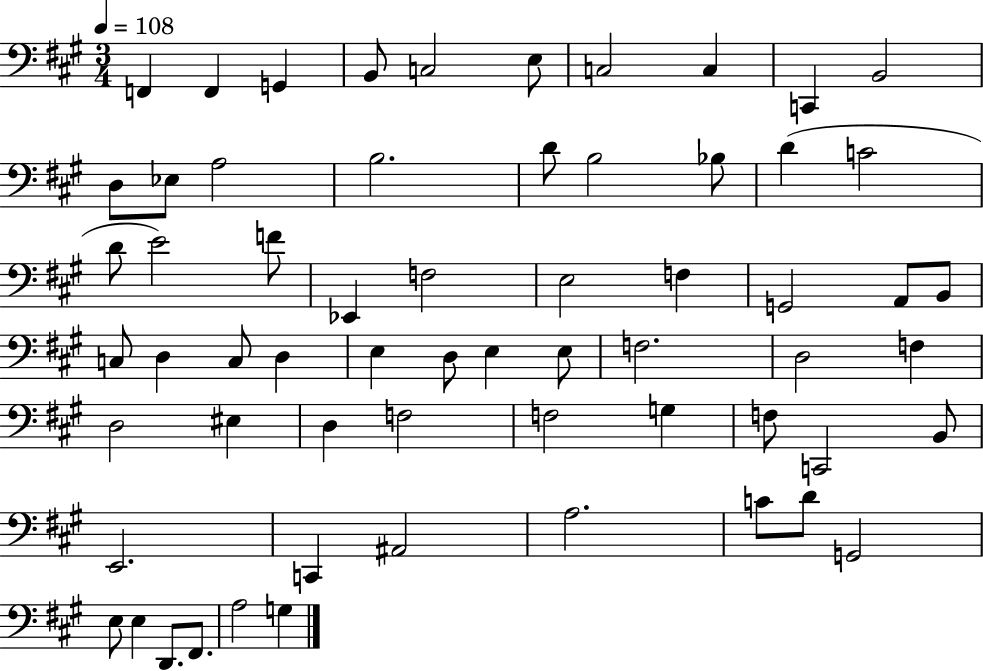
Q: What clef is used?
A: bass